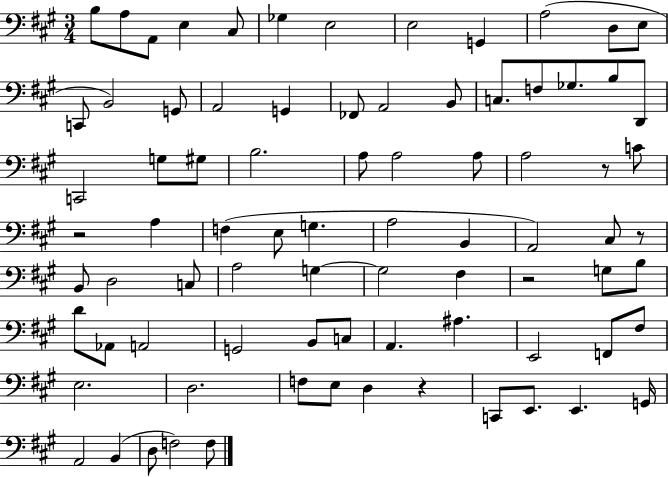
X:1
T:
M:3/4
L:1/8
K:A clef=bass
B, A, A,, E,2 C, | _G,2 E,4 | E,4 =G,,2 | (A,4 D, E, |
=C,, B,,4) =G,, | A,,4 =G,,2 | _F,, A,,4 B,, | =C,3/2 =F, _G,3/2 B, D,, |
=C,,4 =G, ^G, | B,6 | A, A,4 A, | A,4 z =C |
z4 A,2 | (=F,2 E, =G,3 | A,4 B,,2 | A,,4) C, z |
B,, D,4 =C, | A,4 =G,2- | =G,4 F,2 | z4 =G, B, |
D _A,, =A,,4 | =G,,4 B,, =C, | A,,3 ^A,3 | E,,4 =F,, ^F, |
E,6 | D,6 | =F, E, D,2 z2 | =C,, E,,3/2 E,,3 =G,,/2 |
A,,4 (B,,2 | D, =F,4) =F, |]